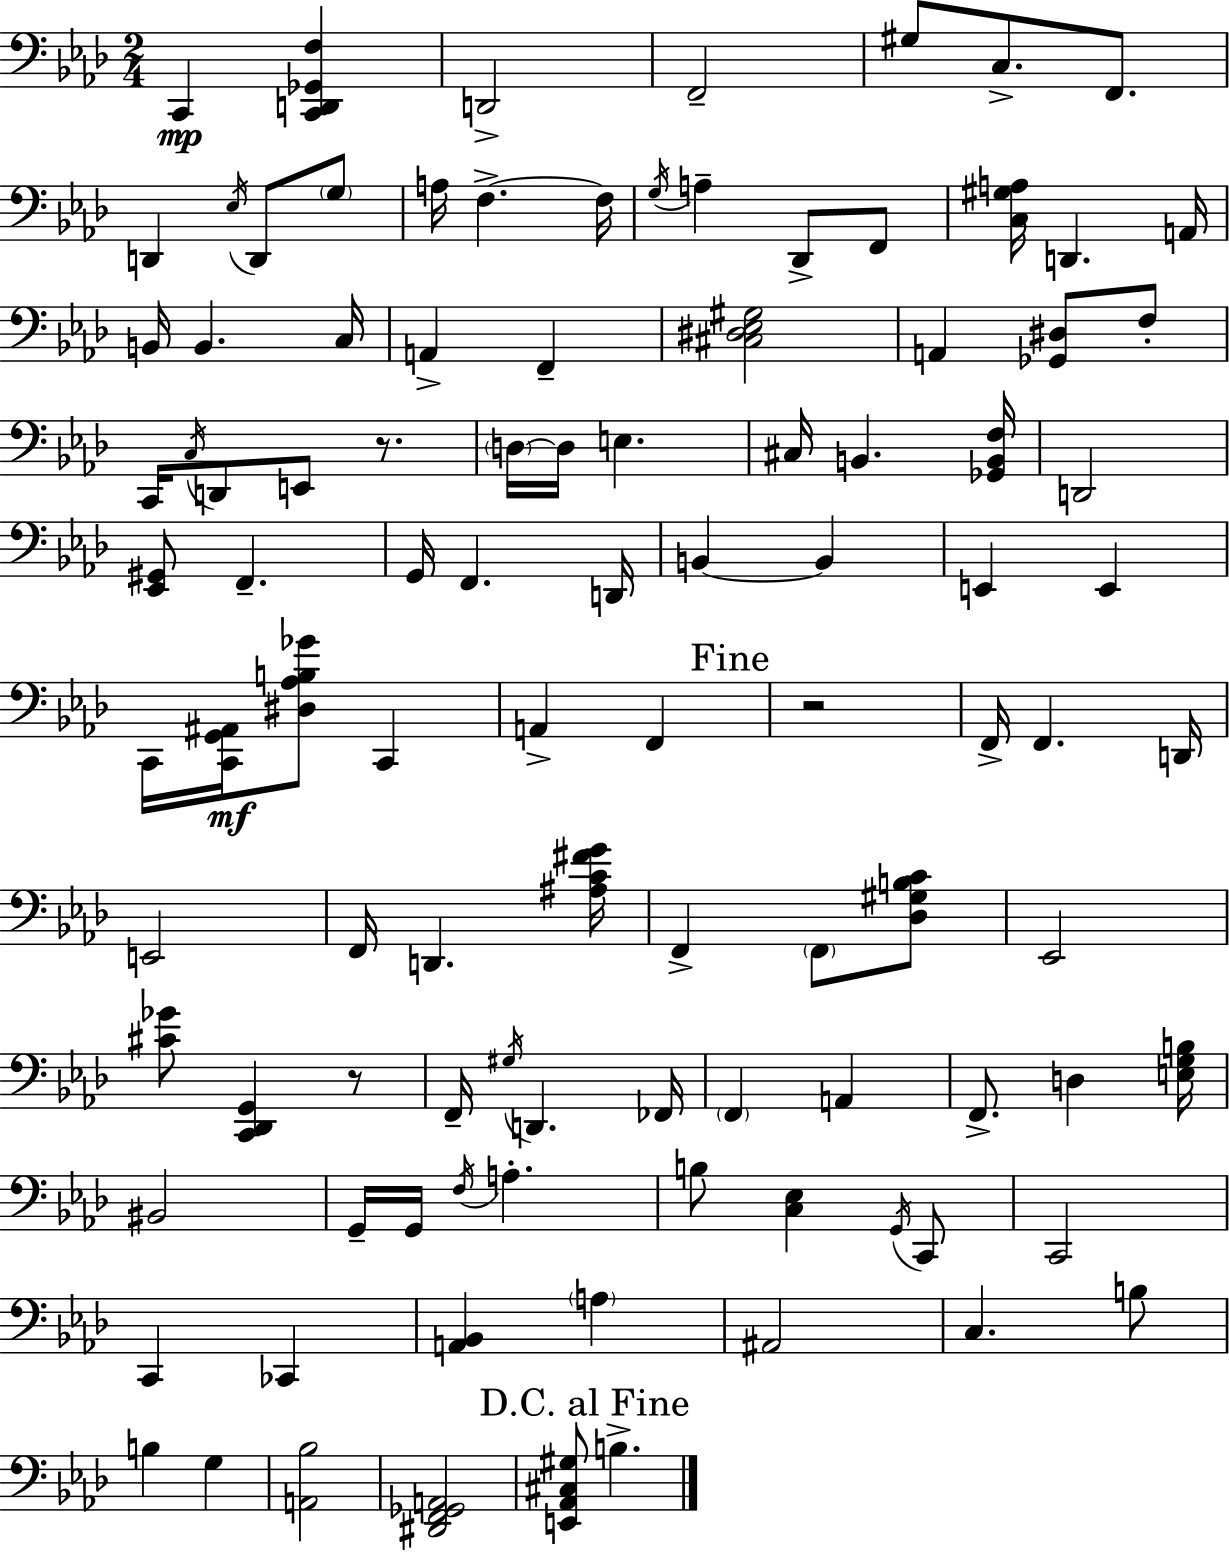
{
  \clef bass
  \numericTimeSignature
  \time 2/4
  \key f \minor
  c,4\mp <c, d, ges, f>4 | d,2-> | f,2-- | gis8 c8.-> f,8. | \break d,4 \acciaccatura { ees16 } d,8 \parenthesize g8 | a16 f4.->~ f16 | \acciaccatura { g16 } a4-- des,8-> f,8 | <c gis a>16 d,4. a,16 | \break b,16 b,4. c16 | a,4-> f,4-- | <cis dis ees gis>2 | a,4 <ges, dis>8 f8-. | \break c,16 \acciaccatura { c16 } d,8 e,8 r8. | \parenthesize d16~ d16 e4. | cis16 b,4. <ges, b, f>16 | d,2 | \break <ees, gis,>8 f,4.-- | g,16 f,4. d,16 | b,4~ b,4 | e,4 e,4 | \break c,16 <c, g, ais,>16\mf <dis aes b ges'>8 c,4 | a,4-> f,4 | \once \override Score.RehearsalMark.break-visibility = #begin-of-line-invisible \once \override Score.RehearsalMark.self-alignment-X = #RIGHT \mark "Fine" r2 | f,16-> f,4. d,16 | \break e,2 | f,16 d,4. <ais c' fis' g'>16 | f,4-> \parenthesize f,8 <des gis b c'>8 | ees,2 | \break <cis' ges'>8 <c, des, g,>4 r8 | f,16-- \acciaccatura { gis16 } d,4. fes,16 | \parenthesize f,4 a,4 | f,8.-> d4 <e g b>16 | \break bis,2 | g,16-- g,16 \acciaccatura { f16 } a4.-. | b8 <c ees>4 \acciaccatura { g,16 } c,8 | c,2 | \break c,4 ces,4 | <a, bes,>4 \parenthesize a4 | ais,2 | c4. b8 | \break b4 g4 | <a, bes>2 | <dis, f, ges, a,>2 | <e, aes, cis gis>8 b4.-> | \break \once \override Score.RehearsalMark.break-visibility = #begin-of-line-invisible \once \override Score.RehearsalMark.self-alignment-X = #RIGHT \mark "D.C. al Fine" \bar "|."
}